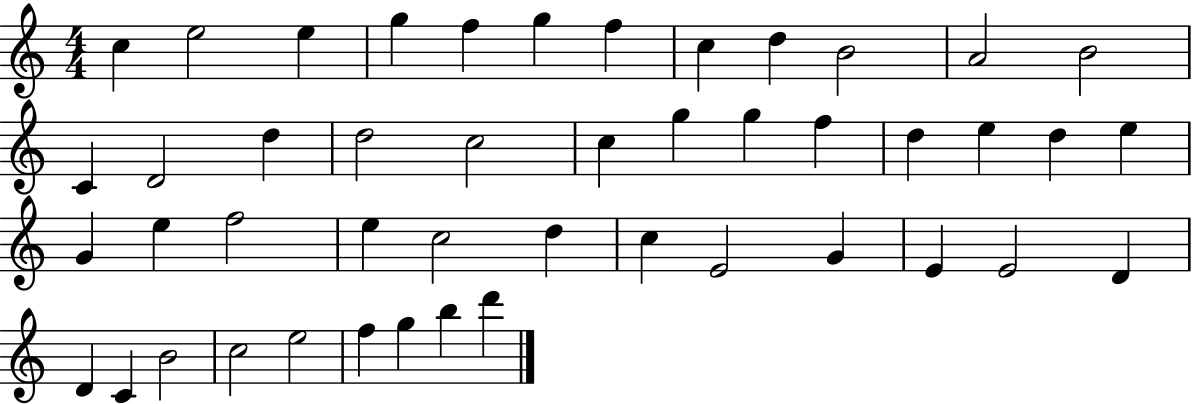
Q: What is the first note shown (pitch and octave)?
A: C5